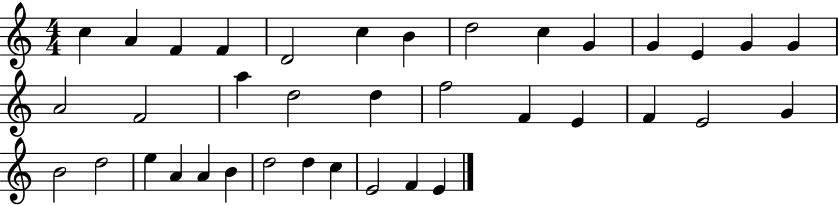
{
  \clef treble
  \numericTimeSignature
  \time 4/4
  \key c \major
  c''4 a'4 f'4 f'4 | d'2 c''4 b'4 | d''2 c''4 g'4 | g'4 e'4 g'4 g'4 | \break a'2 f'2 | a''4 d''2 d''4 | f''2 f'4 e'4 | f'4 e'2 g'4 | \break b'2 d''2 | e''4 a'4 a'4 b'4 | d''2 d''4 c''4 | e'2 f'4 e'4 | \break \bar "|."
}